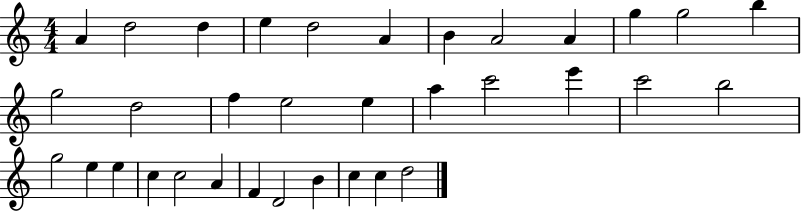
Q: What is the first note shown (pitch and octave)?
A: A4